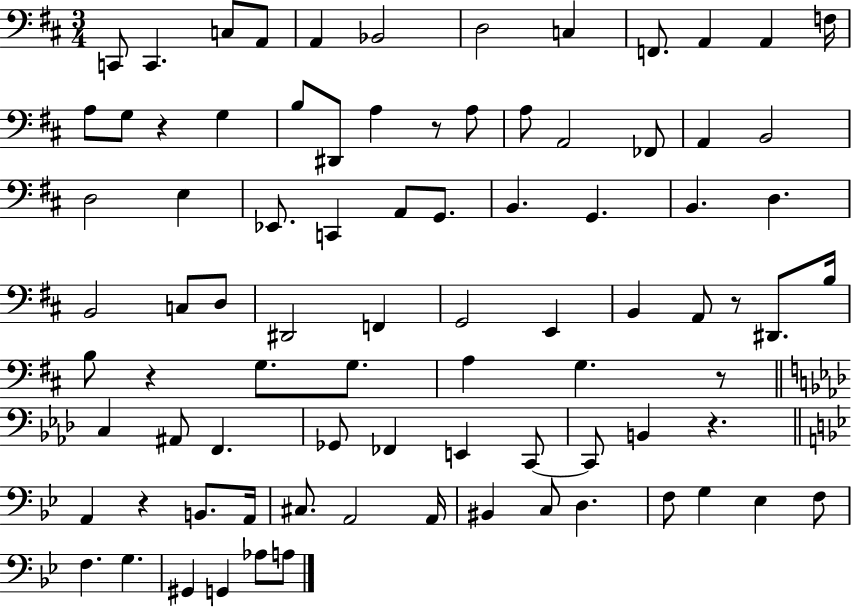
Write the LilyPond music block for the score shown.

{
  \clef bass
  \numericTimeSignature
  \time 3/4
  \key d \major
  c,8 c,4. c8 a,8 | a,4 bes,2 | d2 c4 | f,8. a,4 a,4 f16 | \break a8 g8 r4 g4 | b8 dis,8 a4 r8 a8 | a8 a,2 fes,8 | a,4 b,2 | \break d2 e4 | ees,8. c,4 a,8 g,8. | b,4. g,4. | b,4. d4. | \break b,2 c8 d8 | dis,2 f,4 | g,2 e,4 | b,4 a,8 r8 dis,8. b16 | \break b8 r4 g8. g8. | a4 g4. r8 | \bar "||" \break \key aes \major c4 ais,8 f,4. | ges,8 fes,4 e,4 c,8~ | c,8 b,4 r4. | \bar "||" \break \key bes \major a,4 r4 b,8. a,16 | cis8. a,2 a,16 | bis,4 c8 d4. | f8 g4 ees4 f8 | \break f4. g4. | gis,4 g,4 aes8 a8 | \bar "|."
}